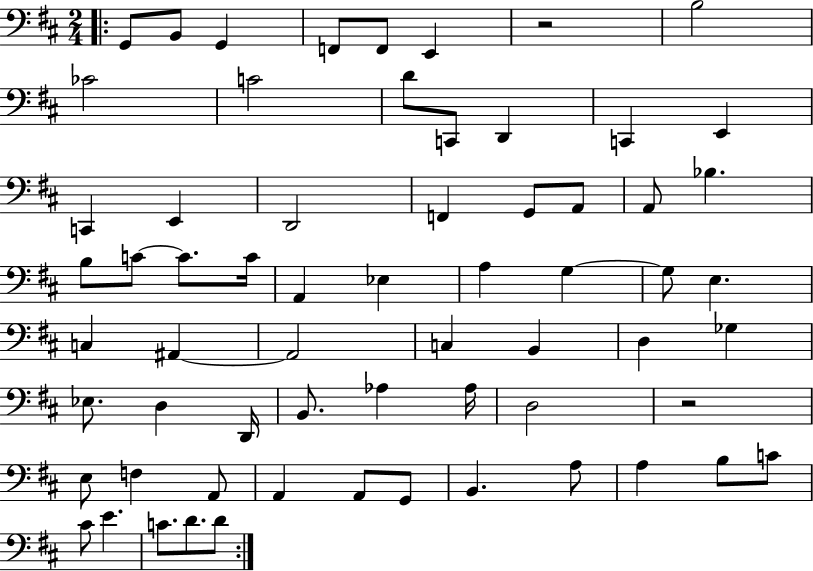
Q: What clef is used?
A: bass